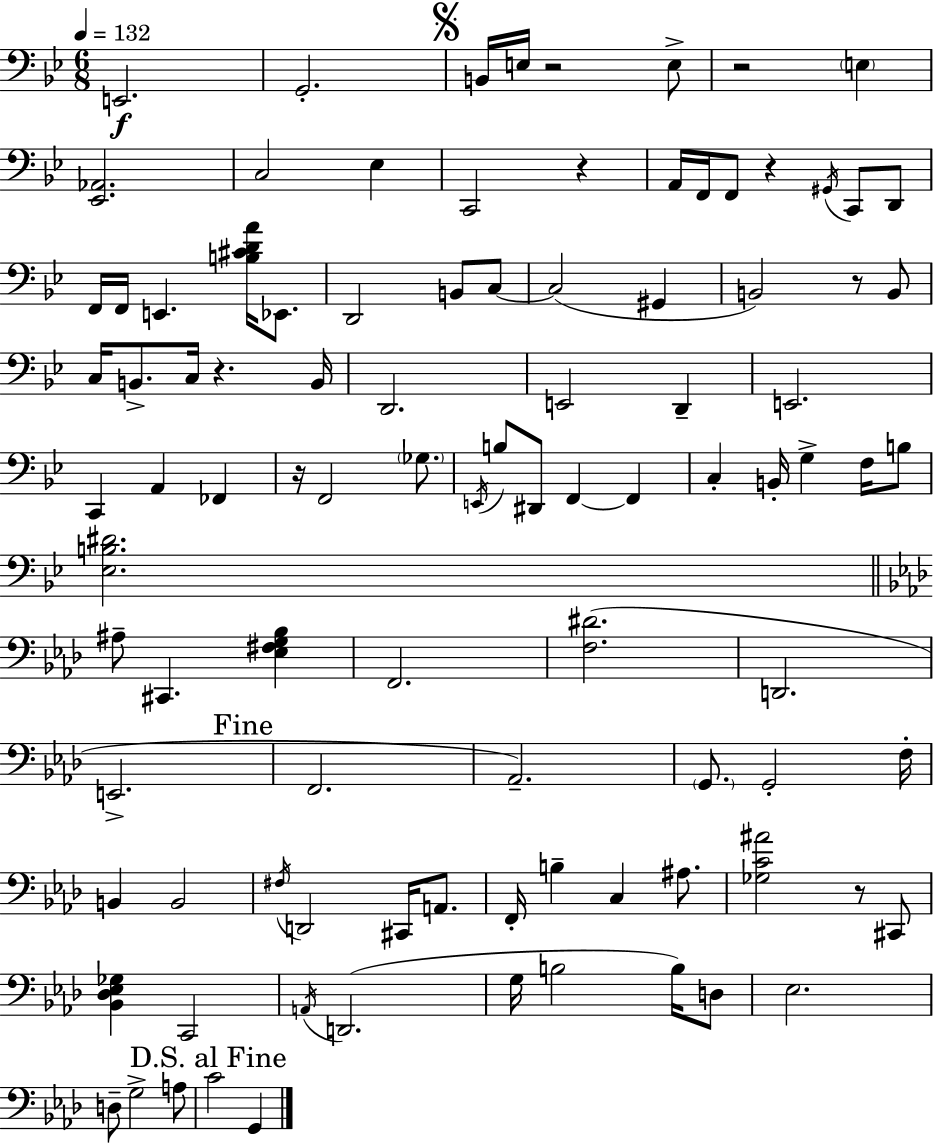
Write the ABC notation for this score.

X:1
T:
M:6/8
L:1/8
Q:1/4=132
K:Bb clef=bass
!f!=E,,6 | .G,,6 !segno!| =B,,/2 =E,/2 z4 !accent!=E, | z4 =E,2 |
[E,,_A,,]6 | C,4 E,2 | C,,4 z2 | A,,/2 F,,/2 F,, z2 {/^G,,/2} C,, D,, |
F,,/2 F,,/2 =E,,3 [=B,^CDA]/2 _E,,3/2 | D,,4 =B,, C,- | (C,4 ^G,,2 | =B,,4) z =B,, |
C,/2 !accent!=B,,3/2 C,/2 z3 =B,,/2 | D,,6 | =E,,4 !tenuto!D,,2 | =E,,6 |
C,,2 A,,2 _F,,2 | z/2 F,,4 _G,3/2 | {/=E,,/2} =B, ^D,, F,,2- F,,2 | .C,2 .=B,,/2 !accent!G,2 F,/2 =B, |
[E,=B,^D]6 ||
K:Fm clef=bass
!tenuto!^A, ^C,,3 [E,^F,G,B,]2 | F,,6 | ([F,^D]6 | =D,,6 |
!accent!=E,,6 "^Fine"| F,,6 | !tenuto!A,,6) | G,,3/2 .G,,4 .F,/2 |
=B,,2 =B,,4 | {/^F,/2} =D,,4 ^C,,/2 =A,,3/2 | .F,,/2 !tenuto!=B,2 C,2 ^A,3/2 | [_G,C^A]4 z ^C,, |
[B,,D,E,_G,]2 C,,4 | {/=A,,/2} (=D,,6 | G,/2 =B,4 =B,/2) =D, | E,6 |
!tenuto!=D, !accent!G,4 =A, | C4 G,,2 "^D.S. al Fine"|]